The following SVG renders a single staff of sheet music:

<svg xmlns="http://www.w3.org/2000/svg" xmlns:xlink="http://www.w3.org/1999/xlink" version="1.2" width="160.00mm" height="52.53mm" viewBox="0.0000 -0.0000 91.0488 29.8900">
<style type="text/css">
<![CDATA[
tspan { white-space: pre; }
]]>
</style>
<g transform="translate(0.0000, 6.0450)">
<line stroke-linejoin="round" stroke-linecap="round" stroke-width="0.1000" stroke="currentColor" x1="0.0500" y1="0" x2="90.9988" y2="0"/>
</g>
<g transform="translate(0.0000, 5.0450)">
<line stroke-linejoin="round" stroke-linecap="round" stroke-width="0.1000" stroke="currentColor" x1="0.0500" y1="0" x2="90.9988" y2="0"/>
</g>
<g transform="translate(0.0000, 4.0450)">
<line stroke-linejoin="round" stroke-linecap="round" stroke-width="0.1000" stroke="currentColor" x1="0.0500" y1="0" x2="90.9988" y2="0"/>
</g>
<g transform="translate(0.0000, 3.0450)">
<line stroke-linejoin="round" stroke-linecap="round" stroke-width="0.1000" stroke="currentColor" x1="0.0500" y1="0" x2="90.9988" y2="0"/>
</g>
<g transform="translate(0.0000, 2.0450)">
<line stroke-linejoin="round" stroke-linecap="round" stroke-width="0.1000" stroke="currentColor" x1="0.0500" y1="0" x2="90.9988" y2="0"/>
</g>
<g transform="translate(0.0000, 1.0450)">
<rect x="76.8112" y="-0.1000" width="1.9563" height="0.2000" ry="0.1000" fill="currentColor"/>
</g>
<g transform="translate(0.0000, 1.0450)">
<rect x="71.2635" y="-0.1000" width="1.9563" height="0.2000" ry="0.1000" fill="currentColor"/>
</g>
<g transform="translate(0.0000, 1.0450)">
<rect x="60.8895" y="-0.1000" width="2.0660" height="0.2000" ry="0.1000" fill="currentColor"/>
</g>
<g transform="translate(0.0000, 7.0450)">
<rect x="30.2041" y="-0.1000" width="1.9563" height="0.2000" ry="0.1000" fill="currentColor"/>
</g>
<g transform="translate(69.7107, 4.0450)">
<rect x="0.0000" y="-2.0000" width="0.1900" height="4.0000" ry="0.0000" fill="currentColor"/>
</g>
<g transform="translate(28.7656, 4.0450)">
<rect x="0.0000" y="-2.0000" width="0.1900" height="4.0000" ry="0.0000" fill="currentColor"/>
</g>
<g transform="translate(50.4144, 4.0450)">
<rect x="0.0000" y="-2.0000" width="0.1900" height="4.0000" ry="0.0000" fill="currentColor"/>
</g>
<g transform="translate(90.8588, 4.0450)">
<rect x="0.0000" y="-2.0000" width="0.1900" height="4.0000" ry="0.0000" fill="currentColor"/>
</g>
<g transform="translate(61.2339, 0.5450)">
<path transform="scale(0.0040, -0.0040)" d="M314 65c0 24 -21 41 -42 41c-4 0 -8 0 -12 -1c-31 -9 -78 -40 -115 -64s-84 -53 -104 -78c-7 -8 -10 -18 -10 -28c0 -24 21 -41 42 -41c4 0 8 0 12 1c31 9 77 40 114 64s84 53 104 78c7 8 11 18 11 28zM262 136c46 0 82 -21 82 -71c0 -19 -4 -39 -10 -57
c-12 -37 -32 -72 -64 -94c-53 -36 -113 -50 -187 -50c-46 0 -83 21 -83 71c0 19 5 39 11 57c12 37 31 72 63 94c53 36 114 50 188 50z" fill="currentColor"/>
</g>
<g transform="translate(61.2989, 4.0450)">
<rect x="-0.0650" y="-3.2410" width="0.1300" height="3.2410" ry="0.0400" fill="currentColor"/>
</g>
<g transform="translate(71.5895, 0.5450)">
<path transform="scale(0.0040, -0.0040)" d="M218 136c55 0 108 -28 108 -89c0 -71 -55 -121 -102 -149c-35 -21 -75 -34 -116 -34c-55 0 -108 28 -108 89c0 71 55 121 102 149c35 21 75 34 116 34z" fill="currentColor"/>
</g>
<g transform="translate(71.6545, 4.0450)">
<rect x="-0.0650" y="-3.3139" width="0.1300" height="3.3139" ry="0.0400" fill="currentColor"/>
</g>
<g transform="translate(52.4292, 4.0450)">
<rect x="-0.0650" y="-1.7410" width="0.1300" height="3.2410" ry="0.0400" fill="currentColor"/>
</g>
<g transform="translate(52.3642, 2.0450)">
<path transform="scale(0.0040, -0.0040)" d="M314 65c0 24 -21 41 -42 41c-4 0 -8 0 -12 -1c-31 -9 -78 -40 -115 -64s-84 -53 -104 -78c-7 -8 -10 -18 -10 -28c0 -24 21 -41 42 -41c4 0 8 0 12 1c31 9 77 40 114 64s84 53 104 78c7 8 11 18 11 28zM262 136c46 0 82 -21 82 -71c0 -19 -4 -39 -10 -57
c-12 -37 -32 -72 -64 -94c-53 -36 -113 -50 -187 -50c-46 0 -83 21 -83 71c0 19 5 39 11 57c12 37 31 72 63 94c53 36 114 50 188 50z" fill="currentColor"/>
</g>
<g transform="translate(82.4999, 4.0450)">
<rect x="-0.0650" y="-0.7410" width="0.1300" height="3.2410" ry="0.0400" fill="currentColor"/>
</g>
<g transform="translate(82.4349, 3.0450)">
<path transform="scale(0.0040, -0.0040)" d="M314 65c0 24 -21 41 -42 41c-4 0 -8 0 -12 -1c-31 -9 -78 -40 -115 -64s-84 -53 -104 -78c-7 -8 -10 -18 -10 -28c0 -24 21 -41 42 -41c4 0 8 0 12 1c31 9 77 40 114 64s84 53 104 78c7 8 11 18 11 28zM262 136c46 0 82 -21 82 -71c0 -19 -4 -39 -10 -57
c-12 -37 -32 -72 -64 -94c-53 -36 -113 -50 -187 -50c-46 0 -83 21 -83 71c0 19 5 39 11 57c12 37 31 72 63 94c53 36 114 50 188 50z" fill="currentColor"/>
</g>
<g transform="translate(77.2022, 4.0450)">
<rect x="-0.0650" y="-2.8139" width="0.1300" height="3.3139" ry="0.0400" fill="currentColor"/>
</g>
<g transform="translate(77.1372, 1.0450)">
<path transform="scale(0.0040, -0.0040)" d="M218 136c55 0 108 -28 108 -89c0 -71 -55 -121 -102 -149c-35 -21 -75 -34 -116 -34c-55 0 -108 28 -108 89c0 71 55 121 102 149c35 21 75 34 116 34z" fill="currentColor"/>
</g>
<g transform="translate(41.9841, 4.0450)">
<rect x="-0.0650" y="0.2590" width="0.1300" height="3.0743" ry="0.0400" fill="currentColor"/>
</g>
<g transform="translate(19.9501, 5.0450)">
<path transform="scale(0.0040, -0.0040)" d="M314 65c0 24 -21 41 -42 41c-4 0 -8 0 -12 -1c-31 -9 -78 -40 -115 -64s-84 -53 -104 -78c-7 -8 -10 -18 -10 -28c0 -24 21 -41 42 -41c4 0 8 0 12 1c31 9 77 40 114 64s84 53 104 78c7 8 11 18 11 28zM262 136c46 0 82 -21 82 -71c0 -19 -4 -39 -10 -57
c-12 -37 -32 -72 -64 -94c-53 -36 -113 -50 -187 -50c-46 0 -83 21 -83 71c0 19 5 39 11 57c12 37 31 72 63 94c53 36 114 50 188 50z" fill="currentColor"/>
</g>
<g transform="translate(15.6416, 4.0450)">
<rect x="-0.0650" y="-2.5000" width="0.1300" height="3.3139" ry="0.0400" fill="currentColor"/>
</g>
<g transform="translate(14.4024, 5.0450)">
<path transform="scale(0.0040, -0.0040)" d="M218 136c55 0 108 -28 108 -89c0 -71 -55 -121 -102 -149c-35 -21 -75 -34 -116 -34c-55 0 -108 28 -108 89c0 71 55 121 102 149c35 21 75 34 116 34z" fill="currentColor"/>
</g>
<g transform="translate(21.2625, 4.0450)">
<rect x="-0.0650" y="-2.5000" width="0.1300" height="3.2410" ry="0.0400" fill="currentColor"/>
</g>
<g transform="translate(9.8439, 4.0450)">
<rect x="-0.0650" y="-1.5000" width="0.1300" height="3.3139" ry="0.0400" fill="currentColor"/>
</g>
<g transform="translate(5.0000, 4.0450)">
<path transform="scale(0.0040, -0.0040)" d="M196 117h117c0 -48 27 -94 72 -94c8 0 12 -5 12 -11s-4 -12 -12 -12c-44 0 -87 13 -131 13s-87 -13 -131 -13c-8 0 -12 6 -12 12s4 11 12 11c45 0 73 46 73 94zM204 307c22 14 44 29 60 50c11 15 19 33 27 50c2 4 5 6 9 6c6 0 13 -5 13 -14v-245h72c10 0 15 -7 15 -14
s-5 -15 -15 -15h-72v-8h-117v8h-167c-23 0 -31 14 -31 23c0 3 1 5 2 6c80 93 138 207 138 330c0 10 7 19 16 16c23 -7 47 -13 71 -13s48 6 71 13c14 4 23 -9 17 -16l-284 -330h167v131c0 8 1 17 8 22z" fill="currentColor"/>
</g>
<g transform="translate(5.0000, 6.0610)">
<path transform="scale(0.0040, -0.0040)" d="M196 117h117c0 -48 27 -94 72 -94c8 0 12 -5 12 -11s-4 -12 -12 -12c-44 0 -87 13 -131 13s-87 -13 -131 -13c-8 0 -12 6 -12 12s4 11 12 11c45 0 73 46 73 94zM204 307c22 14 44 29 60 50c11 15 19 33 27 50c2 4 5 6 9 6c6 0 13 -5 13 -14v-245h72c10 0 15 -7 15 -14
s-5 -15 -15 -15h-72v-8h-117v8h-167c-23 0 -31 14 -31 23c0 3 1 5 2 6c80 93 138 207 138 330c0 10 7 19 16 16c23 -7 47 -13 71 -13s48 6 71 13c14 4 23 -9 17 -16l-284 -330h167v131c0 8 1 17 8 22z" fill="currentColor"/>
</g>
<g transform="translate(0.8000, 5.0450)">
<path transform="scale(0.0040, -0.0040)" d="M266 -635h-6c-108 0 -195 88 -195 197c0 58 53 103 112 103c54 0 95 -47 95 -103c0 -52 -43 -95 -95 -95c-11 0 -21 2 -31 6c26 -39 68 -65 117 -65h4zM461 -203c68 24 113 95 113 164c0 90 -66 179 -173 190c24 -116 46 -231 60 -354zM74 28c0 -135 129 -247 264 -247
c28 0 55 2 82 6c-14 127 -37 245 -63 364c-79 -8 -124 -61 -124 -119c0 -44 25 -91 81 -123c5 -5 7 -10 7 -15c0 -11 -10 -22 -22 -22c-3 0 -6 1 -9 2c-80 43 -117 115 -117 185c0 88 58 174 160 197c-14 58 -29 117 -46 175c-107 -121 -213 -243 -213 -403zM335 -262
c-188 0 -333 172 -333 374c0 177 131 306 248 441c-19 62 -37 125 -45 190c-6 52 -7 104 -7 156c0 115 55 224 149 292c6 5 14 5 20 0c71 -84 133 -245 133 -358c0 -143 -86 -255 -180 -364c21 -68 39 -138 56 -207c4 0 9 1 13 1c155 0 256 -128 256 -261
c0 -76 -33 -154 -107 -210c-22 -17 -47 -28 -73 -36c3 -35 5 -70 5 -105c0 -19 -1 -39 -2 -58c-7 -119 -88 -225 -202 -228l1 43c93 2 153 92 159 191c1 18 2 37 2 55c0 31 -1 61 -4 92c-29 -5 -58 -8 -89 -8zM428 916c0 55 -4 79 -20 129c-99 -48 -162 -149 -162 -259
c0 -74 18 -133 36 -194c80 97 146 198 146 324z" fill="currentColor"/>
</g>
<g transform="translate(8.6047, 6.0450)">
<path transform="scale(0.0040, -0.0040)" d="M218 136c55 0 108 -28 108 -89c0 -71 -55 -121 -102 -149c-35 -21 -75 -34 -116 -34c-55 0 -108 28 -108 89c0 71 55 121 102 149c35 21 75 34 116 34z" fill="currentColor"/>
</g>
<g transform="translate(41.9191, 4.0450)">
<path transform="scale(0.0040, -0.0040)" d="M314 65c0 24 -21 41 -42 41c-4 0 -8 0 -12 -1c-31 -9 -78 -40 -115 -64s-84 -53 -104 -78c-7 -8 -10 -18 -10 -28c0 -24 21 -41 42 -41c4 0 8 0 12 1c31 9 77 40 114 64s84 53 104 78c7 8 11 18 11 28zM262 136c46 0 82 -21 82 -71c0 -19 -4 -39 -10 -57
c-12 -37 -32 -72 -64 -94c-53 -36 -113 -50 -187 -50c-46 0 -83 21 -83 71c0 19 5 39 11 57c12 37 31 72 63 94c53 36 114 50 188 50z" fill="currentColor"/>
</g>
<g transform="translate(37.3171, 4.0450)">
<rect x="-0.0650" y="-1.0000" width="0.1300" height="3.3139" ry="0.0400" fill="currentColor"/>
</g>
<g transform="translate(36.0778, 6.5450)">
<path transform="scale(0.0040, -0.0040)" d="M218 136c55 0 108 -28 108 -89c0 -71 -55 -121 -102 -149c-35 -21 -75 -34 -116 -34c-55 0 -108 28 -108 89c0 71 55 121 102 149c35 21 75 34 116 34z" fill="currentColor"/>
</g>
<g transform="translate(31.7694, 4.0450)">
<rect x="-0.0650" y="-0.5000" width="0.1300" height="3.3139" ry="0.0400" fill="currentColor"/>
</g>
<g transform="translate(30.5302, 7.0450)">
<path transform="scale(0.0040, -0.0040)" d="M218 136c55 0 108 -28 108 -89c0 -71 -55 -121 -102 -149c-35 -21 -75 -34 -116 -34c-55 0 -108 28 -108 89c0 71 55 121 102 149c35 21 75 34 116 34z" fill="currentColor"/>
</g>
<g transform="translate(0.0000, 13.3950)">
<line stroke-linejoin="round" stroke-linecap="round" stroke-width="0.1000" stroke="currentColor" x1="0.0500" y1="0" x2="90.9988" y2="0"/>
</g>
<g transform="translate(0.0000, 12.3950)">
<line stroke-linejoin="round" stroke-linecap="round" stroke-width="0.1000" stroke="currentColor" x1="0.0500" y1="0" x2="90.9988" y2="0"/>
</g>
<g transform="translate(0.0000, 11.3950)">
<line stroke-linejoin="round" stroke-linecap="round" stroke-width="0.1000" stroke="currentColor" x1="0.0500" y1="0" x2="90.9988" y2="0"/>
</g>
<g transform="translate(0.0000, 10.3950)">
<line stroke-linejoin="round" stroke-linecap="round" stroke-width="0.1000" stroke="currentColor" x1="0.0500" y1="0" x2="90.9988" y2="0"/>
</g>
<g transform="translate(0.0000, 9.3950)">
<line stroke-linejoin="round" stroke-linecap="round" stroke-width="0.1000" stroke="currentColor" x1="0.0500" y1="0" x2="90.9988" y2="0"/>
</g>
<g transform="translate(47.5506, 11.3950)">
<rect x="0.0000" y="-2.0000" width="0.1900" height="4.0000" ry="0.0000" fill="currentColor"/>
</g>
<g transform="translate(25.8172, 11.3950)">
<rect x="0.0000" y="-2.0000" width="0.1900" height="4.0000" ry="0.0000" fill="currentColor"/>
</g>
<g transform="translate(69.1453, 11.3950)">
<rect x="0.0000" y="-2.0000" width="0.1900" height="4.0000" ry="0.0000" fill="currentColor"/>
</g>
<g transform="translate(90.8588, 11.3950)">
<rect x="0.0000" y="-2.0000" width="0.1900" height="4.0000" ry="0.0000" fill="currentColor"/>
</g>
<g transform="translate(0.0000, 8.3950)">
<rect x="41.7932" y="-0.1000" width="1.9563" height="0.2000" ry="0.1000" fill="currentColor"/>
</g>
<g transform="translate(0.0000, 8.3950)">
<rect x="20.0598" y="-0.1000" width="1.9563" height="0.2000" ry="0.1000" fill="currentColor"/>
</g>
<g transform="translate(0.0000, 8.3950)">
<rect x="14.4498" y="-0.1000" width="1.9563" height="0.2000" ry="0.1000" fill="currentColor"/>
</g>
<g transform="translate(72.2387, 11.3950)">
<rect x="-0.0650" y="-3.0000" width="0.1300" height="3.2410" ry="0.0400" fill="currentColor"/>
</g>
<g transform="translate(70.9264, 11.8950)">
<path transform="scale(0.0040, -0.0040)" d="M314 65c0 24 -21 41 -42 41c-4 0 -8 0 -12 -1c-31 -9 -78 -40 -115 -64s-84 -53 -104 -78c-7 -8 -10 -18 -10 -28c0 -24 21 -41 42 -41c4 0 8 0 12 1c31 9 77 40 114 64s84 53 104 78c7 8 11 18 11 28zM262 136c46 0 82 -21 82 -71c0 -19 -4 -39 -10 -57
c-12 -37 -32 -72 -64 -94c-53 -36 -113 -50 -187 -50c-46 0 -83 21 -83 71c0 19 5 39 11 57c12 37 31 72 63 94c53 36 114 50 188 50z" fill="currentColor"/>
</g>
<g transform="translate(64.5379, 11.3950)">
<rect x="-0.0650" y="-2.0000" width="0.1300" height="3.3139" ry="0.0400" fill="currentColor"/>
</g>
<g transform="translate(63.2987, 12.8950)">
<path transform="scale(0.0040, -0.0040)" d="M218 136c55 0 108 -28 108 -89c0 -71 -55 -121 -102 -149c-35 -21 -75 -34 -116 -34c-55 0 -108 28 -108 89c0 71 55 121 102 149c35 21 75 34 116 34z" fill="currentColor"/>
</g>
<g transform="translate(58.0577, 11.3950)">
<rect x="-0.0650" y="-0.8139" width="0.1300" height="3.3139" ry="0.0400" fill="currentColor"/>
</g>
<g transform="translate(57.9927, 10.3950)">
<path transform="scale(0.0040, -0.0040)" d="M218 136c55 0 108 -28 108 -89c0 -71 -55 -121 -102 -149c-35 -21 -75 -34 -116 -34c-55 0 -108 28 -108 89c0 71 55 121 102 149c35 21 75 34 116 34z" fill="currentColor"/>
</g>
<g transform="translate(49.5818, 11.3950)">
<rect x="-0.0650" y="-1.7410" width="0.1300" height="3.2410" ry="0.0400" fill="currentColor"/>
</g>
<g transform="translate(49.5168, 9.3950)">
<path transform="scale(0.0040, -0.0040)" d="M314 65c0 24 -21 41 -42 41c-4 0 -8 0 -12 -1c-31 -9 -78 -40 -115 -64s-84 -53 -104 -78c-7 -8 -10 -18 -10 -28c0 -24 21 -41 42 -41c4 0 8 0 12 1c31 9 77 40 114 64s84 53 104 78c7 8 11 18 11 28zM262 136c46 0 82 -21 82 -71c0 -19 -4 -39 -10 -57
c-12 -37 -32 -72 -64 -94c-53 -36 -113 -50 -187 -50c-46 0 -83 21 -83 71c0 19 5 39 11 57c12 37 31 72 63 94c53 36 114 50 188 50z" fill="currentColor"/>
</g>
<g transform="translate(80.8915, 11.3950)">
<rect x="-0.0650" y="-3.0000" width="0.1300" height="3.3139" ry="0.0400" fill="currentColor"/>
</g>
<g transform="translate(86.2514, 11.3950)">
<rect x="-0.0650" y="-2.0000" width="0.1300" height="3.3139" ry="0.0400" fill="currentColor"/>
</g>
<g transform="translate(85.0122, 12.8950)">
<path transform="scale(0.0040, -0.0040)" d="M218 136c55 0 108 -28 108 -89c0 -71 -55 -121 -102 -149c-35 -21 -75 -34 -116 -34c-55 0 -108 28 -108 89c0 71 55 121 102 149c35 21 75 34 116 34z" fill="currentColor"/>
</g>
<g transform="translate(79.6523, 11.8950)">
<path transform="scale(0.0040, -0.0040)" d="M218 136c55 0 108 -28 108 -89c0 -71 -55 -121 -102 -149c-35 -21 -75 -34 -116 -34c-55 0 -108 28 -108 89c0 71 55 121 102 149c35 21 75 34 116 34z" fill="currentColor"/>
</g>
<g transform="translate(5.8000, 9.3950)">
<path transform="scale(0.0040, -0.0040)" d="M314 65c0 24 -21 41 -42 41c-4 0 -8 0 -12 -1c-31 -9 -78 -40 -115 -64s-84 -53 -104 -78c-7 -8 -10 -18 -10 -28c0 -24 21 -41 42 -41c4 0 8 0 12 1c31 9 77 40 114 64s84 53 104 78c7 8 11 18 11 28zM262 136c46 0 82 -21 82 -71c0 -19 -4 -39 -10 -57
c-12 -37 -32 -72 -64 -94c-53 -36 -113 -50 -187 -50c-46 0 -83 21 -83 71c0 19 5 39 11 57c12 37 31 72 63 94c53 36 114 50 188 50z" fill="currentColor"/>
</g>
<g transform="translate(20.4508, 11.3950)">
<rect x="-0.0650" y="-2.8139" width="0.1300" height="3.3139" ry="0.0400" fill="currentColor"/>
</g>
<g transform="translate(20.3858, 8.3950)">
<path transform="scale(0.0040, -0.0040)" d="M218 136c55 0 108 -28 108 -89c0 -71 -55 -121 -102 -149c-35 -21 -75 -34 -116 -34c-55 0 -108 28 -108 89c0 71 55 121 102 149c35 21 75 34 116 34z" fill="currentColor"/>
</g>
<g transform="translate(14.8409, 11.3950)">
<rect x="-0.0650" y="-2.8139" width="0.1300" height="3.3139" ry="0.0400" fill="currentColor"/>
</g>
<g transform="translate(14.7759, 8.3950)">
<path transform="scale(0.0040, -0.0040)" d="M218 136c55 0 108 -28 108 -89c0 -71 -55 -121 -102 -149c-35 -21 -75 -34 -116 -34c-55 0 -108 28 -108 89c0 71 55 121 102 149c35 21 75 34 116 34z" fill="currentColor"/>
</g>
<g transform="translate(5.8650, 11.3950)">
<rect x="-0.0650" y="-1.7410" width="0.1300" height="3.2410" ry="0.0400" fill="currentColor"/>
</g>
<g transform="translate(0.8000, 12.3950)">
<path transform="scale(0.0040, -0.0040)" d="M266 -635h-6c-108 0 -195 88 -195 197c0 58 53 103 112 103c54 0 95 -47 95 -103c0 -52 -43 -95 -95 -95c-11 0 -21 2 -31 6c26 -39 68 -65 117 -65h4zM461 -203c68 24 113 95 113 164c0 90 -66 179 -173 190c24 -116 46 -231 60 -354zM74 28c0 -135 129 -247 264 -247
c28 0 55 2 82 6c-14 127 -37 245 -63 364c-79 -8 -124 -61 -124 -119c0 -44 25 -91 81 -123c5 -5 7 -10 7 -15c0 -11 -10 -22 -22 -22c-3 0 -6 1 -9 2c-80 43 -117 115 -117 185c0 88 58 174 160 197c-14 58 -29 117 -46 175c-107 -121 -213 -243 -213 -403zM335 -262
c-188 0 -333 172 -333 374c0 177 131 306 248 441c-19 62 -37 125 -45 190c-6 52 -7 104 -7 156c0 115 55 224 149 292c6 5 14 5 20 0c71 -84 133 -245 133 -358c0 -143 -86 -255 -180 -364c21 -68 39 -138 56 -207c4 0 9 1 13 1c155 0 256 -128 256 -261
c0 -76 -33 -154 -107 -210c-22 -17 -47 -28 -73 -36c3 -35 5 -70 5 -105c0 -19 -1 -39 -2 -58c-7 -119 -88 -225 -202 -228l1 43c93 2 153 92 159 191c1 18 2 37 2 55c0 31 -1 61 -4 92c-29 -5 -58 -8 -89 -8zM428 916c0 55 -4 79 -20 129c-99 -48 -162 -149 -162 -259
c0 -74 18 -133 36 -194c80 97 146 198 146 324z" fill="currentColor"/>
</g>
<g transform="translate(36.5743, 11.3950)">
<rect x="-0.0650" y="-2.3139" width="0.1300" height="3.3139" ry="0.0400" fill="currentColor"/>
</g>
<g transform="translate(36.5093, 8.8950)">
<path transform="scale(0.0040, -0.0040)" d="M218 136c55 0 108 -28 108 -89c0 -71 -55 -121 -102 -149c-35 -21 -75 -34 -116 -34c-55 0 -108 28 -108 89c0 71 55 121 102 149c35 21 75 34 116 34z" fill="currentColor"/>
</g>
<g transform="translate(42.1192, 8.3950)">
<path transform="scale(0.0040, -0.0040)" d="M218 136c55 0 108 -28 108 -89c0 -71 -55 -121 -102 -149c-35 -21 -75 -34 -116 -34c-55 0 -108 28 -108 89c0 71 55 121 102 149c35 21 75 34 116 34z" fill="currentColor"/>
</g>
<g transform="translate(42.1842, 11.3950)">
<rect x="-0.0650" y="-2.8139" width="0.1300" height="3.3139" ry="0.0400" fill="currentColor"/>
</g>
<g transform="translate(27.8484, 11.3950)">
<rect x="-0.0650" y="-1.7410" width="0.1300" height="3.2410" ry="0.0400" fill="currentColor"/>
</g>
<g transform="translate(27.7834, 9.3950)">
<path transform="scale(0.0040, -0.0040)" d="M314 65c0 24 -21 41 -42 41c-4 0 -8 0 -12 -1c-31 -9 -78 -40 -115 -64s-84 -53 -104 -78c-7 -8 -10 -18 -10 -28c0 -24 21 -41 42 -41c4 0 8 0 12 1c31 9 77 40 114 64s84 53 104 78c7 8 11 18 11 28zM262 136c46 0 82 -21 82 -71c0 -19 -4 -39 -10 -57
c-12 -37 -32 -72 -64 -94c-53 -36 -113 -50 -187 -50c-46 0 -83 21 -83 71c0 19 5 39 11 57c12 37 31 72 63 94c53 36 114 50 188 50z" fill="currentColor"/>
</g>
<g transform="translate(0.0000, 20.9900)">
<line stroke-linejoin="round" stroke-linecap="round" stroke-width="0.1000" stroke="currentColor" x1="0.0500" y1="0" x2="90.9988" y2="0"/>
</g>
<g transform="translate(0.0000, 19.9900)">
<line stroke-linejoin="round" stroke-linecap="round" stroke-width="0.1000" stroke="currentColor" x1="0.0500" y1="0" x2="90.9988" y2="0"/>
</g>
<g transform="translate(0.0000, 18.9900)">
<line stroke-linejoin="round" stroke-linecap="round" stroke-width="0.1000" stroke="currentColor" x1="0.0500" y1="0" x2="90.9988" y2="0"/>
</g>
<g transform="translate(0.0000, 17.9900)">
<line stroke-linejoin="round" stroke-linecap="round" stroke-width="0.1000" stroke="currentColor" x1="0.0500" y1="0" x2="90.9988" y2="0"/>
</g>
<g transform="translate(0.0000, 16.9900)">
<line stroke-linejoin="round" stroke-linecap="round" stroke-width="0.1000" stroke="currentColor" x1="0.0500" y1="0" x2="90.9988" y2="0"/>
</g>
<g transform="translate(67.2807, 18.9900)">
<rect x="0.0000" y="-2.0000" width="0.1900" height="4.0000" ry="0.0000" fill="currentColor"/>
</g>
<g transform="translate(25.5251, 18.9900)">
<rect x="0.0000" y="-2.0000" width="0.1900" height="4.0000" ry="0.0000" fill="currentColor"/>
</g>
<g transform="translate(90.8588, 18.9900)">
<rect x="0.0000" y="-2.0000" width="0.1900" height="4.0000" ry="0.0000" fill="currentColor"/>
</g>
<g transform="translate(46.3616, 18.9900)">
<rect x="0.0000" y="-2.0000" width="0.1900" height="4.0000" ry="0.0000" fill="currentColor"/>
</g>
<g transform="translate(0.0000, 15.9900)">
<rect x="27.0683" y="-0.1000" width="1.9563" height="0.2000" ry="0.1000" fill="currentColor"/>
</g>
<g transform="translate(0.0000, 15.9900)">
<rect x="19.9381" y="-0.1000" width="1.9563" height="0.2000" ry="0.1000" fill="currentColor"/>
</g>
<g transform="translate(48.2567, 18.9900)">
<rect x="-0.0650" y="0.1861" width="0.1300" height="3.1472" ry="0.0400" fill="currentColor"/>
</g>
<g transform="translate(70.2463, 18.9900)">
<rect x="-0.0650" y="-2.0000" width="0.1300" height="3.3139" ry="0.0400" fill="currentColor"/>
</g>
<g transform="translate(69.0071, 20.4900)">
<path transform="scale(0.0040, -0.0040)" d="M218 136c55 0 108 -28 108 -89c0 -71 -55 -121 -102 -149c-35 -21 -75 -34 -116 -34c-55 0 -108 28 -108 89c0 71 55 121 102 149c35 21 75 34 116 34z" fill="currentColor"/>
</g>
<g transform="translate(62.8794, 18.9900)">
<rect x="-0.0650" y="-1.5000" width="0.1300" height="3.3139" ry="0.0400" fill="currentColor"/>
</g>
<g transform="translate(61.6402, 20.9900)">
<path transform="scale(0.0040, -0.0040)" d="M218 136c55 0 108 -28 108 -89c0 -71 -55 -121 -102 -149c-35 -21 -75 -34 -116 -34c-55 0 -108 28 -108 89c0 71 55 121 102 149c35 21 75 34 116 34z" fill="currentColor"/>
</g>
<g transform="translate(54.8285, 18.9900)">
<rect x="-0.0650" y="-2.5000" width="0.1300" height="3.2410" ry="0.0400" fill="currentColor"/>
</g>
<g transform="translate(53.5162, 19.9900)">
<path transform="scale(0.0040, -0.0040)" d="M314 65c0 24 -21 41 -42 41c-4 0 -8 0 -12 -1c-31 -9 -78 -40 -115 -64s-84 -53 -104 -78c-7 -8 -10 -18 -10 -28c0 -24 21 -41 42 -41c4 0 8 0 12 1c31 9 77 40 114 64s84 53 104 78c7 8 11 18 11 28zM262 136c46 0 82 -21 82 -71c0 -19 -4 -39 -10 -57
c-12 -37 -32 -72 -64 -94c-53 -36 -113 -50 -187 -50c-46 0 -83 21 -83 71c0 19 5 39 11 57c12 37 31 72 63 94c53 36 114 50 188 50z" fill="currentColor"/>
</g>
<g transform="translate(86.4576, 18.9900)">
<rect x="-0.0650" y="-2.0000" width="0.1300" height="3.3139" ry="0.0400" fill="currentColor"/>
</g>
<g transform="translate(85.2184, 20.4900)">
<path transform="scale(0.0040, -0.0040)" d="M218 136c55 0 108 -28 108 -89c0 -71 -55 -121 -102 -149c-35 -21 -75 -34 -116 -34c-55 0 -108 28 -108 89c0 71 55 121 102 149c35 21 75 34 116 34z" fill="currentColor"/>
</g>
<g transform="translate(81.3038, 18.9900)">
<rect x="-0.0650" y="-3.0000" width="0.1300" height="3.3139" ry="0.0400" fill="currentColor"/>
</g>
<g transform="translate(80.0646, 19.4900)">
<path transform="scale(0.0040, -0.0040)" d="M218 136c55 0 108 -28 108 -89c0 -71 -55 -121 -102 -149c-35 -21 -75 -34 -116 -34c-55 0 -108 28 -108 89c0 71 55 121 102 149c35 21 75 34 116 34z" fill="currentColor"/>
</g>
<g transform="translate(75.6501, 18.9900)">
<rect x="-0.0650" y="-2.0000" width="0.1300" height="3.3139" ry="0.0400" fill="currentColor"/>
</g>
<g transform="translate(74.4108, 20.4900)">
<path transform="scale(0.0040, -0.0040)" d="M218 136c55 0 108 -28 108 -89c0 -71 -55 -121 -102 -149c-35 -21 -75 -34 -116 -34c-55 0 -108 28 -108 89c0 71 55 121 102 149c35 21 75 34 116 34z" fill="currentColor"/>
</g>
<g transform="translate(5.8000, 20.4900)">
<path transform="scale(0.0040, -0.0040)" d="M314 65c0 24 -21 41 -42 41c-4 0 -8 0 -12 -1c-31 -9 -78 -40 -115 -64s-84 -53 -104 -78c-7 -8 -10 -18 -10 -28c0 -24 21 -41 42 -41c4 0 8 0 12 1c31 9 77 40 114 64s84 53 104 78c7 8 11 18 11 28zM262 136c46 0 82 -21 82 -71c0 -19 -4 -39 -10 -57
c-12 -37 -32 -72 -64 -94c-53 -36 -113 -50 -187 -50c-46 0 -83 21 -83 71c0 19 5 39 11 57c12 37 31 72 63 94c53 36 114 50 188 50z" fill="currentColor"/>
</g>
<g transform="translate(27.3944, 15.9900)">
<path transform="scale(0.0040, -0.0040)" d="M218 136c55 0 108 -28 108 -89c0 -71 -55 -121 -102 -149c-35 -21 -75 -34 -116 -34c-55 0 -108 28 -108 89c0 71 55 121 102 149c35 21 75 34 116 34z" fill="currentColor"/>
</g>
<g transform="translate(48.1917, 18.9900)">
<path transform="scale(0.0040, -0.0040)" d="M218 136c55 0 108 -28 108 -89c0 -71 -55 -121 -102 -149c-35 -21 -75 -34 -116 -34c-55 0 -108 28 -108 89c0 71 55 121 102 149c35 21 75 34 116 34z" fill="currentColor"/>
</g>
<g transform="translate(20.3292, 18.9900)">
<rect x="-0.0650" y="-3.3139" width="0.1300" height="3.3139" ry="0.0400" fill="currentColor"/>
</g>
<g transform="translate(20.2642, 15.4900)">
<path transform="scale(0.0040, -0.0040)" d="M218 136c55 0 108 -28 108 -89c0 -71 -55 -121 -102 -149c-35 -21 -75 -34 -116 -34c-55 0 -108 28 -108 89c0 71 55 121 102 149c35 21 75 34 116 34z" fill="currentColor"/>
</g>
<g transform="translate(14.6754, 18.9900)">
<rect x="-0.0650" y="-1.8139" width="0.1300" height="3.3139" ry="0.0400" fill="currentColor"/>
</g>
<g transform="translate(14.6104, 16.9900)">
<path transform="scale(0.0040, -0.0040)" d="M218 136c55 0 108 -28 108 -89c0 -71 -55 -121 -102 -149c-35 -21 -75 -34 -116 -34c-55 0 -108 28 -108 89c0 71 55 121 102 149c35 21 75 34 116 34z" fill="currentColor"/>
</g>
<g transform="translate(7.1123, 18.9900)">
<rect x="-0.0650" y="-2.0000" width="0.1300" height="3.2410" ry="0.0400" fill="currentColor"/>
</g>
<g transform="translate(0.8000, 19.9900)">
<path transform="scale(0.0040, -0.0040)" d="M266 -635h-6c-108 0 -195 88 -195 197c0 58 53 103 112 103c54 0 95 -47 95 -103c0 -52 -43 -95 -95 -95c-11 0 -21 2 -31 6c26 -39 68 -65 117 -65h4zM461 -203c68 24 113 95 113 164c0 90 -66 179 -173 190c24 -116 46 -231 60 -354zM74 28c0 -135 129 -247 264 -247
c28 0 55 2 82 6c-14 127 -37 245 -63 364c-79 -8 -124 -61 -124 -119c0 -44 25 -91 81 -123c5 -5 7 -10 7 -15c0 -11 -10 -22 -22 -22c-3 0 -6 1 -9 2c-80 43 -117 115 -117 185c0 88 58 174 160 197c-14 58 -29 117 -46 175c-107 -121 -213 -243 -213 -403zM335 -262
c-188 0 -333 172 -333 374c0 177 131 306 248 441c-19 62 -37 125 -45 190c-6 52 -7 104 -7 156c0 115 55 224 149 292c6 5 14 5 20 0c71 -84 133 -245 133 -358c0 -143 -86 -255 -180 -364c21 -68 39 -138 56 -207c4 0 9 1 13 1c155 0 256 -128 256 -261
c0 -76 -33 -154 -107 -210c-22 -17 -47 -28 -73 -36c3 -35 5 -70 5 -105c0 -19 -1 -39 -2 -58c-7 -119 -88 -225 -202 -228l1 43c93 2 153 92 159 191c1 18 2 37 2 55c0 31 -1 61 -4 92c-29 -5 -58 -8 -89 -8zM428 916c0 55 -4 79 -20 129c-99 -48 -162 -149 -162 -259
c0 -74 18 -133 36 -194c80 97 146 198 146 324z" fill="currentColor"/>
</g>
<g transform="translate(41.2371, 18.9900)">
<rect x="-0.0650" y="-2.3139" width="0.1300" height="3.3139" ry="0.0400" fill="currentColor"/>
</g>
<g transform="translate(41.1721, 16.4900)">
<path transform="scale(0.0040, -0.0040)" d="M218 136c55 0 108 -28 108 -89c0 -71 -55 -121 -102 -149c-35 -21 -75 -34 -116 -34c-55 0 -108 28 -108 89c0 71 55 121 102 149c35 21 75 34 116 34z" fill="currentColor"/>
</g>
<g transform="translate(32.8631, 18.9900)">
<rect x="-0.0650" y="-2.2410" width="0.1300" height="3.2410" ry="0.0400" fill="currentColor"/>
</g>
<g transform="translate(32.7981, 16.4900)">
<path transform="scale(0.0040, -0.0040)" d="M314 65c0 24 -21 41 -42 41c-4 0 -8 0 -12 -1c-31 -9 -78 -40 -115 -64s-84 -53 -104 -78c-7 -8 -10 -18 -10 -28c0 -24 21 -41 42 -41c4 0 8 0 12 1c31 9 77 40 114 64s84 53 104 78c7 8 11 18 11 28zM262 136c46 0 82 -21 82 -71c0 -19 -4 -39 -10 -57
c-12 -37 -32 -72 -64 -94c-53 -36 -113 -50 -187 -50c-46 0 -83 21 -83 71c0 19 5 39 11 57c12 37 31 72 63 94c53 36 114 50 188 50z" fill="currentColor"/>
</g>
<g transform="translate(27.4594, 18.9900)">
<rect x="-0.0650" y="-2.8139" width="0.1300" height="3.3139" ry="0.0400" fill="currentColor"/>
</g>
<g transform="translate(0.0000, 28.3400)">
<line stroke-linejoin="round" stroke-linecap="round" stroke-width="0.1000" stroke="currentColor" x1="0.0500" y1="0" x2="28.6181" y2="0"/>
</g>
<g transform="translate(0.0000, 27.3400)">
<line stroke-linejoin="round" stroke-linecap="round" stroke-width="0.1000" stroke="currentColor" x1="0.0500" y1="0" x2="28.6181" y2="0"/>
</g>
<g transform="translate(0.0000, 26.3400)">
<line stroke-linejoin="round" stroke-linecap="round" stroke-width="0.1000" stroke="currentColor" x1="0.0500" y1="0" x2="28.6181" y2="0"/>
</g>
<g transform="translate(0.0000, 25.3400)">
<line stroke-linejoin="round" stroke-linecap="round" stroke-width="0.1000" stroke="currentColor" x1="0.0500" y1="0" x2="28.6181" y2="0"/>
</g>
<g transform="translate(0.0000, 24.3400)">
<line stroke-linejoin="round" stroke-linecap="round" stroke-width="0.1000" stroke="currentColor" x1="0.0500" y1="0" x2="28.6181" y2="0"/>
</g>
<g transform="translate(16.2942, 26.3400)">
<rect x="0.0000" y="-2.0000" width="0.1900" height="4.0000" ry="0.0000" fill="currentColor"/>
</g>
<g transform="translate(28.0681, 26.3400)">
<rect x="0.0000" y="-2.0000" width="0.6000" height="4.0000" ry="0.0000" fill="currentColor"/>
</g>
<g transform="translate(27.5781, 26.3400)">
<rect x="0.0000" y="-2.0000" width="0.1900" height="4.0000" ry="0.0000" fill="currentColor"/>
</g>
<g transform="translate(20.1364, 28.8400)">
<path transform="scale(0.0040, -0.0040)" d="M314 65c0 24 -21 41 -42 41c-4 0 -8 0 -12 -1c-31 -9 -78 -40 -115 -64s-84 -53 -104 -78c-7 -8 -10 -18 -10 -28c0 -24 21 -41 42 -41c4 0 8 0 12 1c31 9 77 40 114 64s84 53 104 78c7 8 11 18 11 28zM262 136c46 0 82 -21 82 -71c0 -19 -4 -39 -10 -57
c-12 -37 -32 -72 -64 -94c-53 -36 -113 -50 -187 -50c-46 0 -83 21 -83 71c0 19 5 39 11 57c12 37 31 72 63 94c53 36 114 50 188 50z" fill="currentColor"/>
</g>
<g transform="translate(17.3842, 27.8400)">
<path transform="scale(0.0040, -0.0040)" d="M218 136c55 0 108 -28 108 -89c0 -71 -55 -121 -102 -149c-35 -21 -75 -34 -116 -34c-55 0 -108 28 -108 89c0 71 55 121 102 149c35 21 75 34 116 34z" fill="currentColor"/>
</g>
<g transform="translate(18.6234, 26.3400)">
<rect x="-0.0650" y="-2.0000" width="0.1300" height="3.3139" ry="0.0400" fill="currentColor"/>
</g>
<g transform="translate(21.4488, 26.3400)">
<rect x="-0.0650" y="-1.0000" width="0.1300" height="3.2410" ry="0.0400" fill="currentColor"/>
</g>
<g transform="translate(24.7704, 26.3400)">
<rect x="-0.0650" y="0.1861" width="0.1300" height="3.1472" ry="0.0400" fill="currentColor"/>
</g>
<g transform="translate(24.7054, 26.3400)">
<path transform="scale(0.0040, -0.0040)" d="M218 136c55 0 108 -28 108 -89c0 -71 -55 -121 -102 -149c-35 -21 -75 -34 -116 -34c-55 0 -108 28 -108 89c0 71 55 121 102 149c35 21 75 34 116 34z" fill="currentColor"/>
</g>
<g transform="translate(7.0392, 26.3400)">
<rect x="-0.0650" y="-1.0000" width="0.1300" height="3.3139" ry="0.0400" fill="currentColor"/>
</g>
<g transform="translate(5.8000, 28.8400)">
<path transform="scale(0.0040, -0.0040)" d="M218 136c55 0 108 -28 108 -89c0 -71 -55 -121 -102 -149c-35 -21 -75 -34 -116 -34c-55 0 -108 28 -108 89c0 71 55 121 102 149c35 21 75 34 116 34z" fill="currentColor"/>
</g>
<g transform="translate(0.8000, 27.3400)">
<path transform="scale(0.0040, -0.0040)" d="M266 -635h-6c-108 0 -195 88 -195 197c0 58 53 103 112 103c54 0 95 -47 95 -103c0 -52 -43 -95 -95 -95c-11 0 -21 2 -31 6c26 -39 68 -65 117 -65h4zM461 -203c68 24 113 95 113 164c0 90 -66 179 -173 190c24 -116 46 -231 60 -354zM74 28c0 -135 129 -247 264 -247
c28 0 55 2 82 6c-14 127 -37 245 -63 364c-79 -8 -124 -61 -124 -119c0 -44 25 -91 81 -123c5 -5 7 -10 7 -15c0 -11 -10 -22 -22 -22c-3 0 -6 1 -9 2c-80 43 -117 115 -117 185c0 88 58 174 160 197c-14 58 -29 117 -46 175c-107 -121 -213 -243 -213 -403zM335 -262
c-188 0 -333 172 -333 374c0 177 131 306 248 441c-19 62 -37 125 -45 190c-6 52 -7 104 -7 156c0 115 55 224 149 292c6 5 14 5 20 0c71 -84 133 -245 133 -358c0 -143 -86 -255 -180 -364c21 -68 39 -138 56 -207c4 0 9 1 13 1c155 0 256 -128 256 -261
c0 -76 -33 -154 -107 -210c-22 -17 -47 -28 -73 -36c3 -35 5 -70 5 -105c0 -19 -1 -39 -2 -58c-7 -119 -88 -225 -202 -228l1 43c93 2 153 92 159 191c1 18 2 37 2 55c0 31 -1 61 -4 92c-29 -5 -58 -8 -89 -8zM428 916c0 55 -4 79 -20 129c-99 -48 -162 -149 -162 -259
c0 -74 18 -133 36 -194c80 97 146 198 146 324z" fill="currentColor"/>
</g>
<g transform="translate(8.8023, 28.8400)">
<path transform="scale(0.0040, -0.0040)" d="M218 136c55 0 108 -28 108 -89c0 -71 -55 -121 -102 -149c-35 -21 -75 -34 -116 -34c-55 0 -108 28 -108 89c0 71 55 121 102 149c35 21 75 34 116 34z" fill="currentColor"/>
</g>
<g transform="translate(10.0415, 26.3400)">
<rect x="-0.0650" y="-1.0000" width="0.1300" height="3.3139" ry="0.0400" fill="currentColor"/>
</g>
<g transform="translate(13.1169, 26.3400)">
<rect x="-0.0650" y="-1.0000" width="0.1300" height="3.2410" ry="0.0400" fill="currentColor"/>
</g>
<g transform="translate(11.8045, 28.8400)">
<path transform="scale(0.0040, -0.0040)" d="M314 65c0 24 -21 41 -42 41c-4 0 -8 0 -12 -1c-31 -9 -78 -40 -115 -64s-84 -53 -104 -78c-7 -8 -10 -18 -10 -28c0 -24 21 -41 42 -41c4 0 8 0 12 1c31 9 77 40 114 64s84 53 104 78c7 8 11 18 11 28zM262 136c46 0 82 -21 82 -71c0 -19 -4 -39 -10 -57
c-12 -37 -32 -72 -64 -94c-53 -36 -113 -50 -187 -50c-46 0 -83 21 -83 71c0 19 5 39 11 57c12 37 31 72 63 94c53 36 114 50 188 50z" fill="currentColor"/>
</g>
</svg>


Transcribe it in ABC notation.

X:1
T:
M:4/4
L:1/8
K:C
E2 G2 G4 | C2 D2 B4 | f4 b4 | b2 a2 d4 |
f4 a2 a2 | f4 g2 a2 | f4 d2 F2 | A4 A2 F2 |
F4 f2 b2 | a2 g4 g2 | B2 G4 E2 | F2 F2 A2 F2 |
D2 D2 D4 | F2 D4 B2 |]